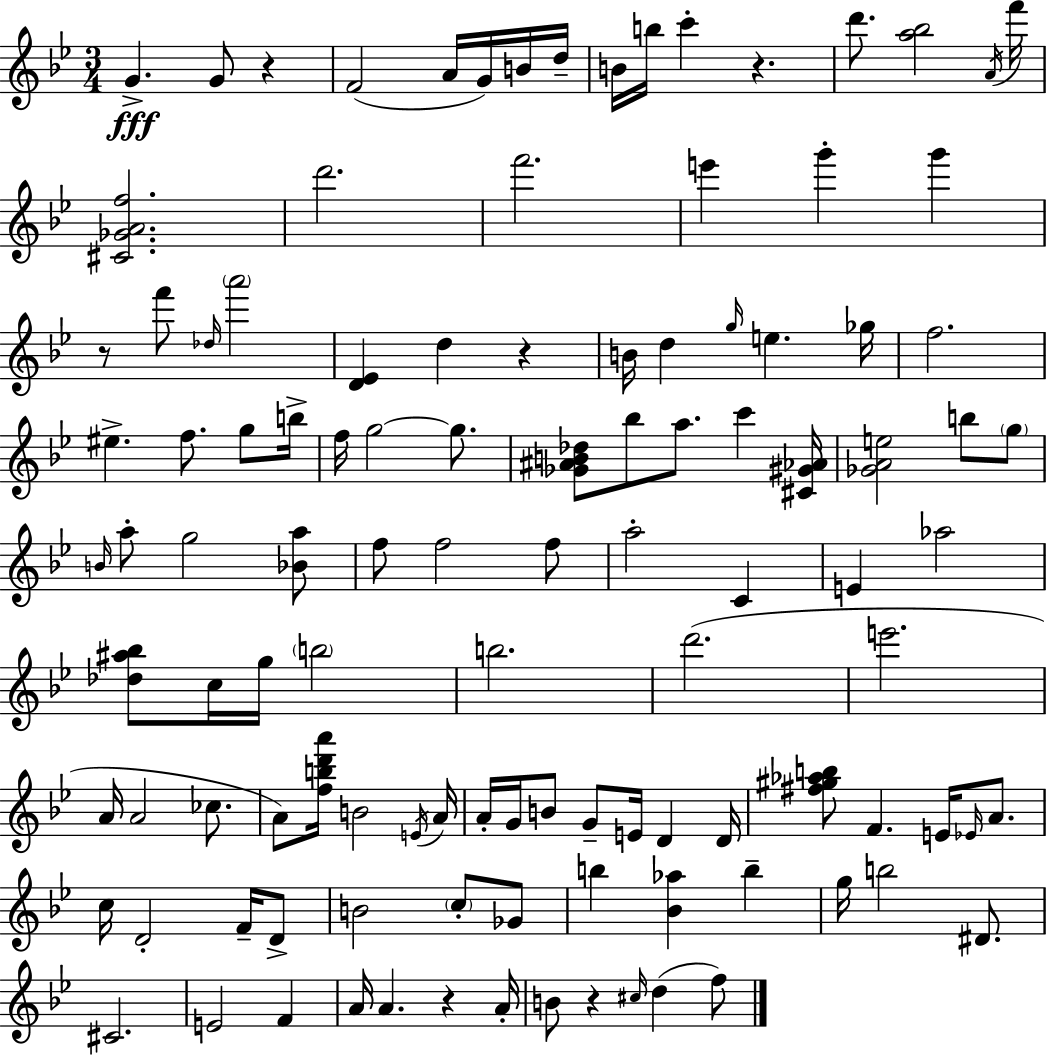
{
  \clef treble
  \numericTimeSignature
  \time 3/4
  \key bes \major
  g'4.->\fff g'8 r4 | f'2( a'16 g'16) b'16 d''16-- | b'16 b''16 c'''4-. r4. | d'''8. <a'' bes''>2 \acciaccatura { a'16 } f'''16 | \break <cis' ges' a' f''>2. | d'''2. | f'''2. | e'''4 g'''4-. g'''4 | \break r8 f'''8 \grace { des''16 } \parenthesize a'''2 | <d' ees'>4 d''4 r4 | b'16 d''4 \grace { g''16 } e''4. ges''16 | f''2. | \break eis''4.-> f''8. g''8 b''16-> | f''16 g''2~ g''8. | <ges' ais' b' des''>8 bes''8 a''8. c'''4 <cis' gis' aes'>16 | <ges' a' e''>2 b''8 \parenthesize g''8 | \break \grace { b'16 } a''8-. g''2 <bes' a''>8 | f''8 f''2 f''8 | a''2-. c'4 | e'4 aes''2 | \break <des'' ais'' bes''>8 c''16 g''16 \parenthesize b''2 | b''2. | d'''2.( | e'''2. | \break a'16 a'2 ces''8. | a'8) <f'' b'' d''' a'''>16 b'2 \acciaccatura { e'16 } a'16 | a'16-. g'16 b'8 g'8-- e'16 d'4 d'16 | <fis'' gis'' aes'' b''>8 f'4. e'16 \grace { ees'16 } a'8. | \break c''16 d'2-. f'16-- d'8-> | b'2 \parenthesize c''8-. ges'8 | b''4 <bes' aes''>4 b''4-- | g''16 b''2 dis'8. | \break cis'2. | e'2 f'4 | a'16 a'4. r4 a'16-. | b'8 r4 \grace { cis''16 }( d''4 f''8) | \break \bar "|."
}